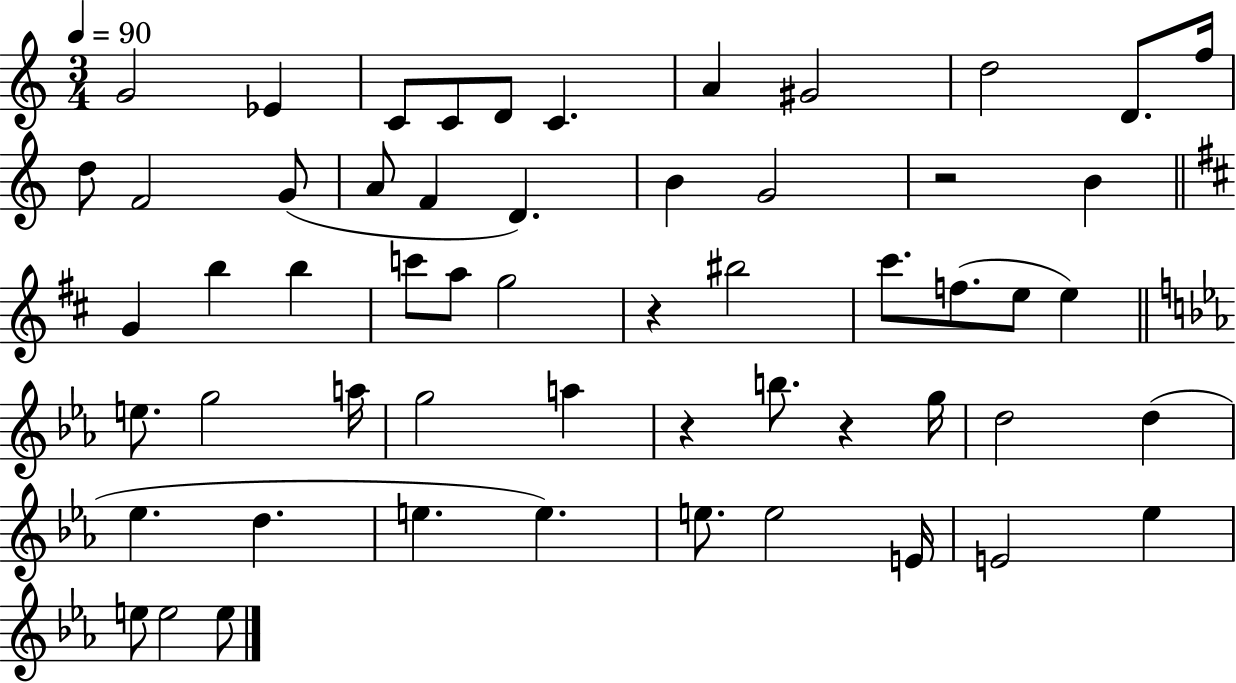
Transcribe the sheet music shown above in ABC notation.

X:1
T:
M:3/4
L:1/8
Q:1/4=90
K:C
G4 _E2 | C C D C3 | A2 ^G4 | d4 D3/2 f/2 |
d F4 (G | A F2 D3) | B2 G4 | z4 B2 ||
K:D
G2 b2 b2 | =c' a g4 | z2 ^b4 | c'3/2 (=f3/2 e e2) ||
K:Eb
=e3/2 g4 =a/2 | g4 =a2 | z2 =b3/2 z2 g/2 | d4 (d2 |
e3 d3 | =e3 =e3) | =e3/2 =e4 =E/2 | =E4 _e2 |
=e =e4 =e |]